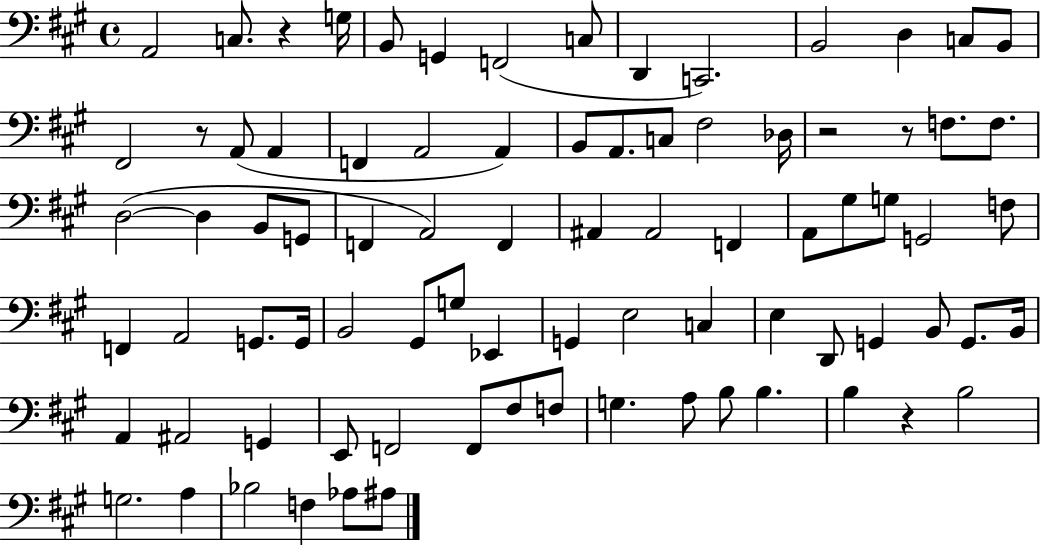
A2/h C3/e. R/q G3/s B2/e G2/q F2/h C3/e D2/q C2/h. B2/h D3/q C3/e B2/e F#2/h R/e A2/e A2/q F2/q A2/h A2/q B2/e A2/e. C3/e F#3/h Db3/s R/h R/e F3/e. F3/e. D3/h D3/q B2/e G2/e F2/q A2/h F2/q A#2/q A#2/h F2/q A2/e G#3/e G3/e G2/h F3/e F2/q A2/h G2/e. G2/s B2/h G#2/e G3/e Eb2/q G2/q E3/h C3/q E3/q D2/e G2/q B2/e G2/e. B2/s A2/q A#2/h G2/q E2/e F2/h F2/e F#3/e F3/e G3/q. A3/e B3/e B3/q. B3/q R/q B3/h G3/h. A3/q Bb3/h F3/q Ab3/e A#3/e